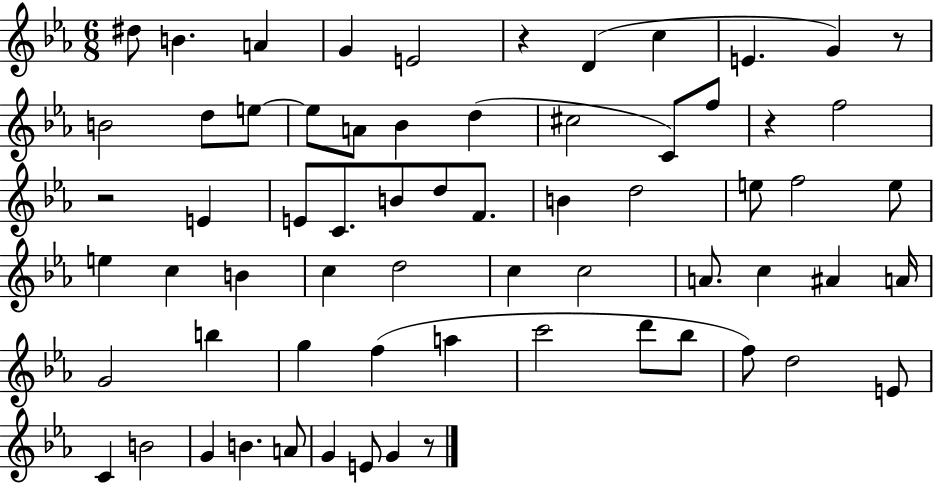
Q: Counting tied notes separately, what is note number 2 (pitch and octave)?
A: B4